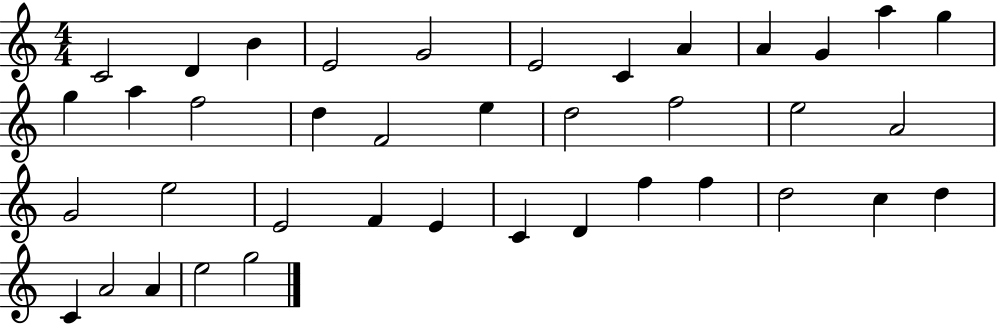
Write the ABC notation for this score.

X:1
T:
M:4/4
L:1/8
K:C
C4 D2 B2 | E4 G4 | E4 C2 A2 | A2 G2 a2 g2 |
g2 a2 f4 | d2 F4 e2 | d4 f4 | e4 A4 |
G4 e4 | E4 F2 E2 | C2 D2 f2 f2 | d4 c2 d2 |
C2 A4 A2 | e4 g4 |]